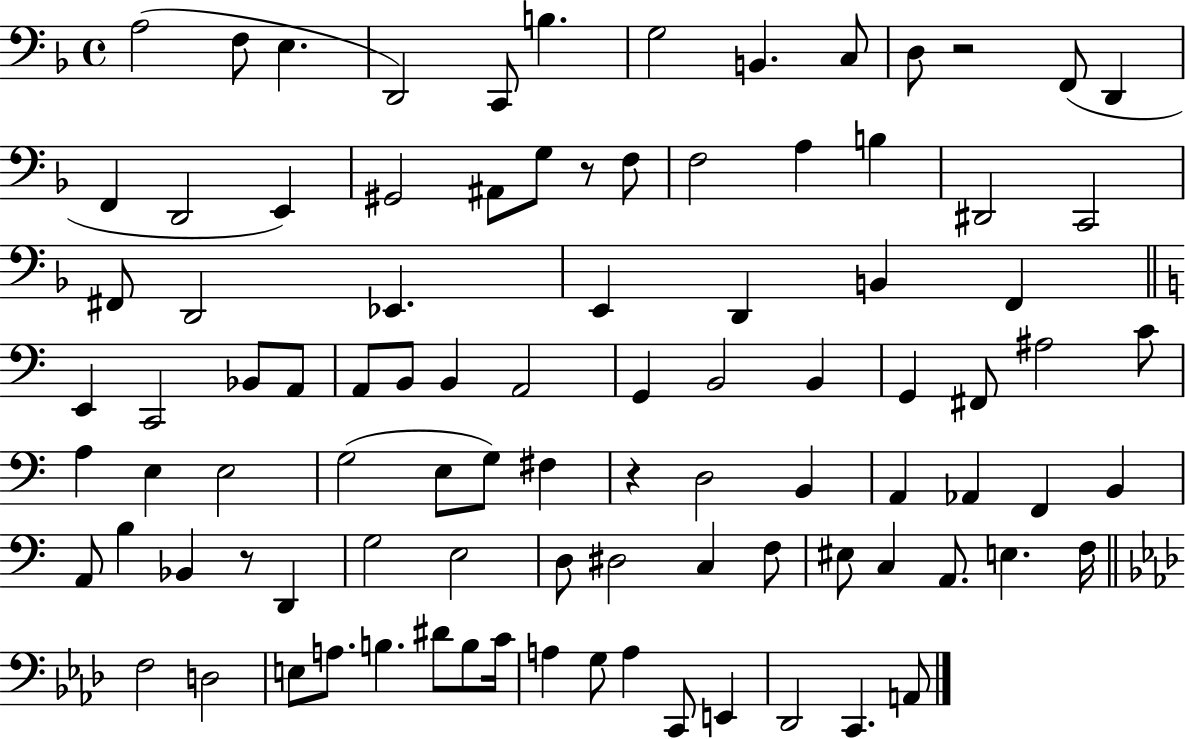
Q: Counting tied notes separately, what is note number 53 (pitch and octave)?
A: F#3